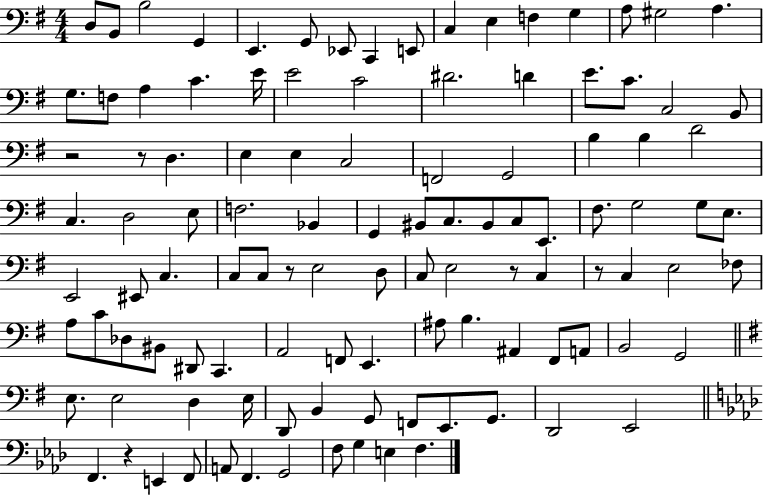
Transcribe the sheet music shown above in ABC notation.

X:1
T:
M:4/4
L:1/8
K:G clef=bass
D, B,, B,4 G,,2 | E,,3 G,, _E,, C,,2 =E,, | C,2 E,2 =F,2 G,2 | A, ^G,4 A,3 |
G,3/2 =F, A,2 C3 E/2 | E4 C4 | ^D6 =D2 | E3/2 C3/2 C,4 B,, |
z4 z D,3 | E,2 E,2 C,4 | =F,,4 G,,4 | B,2 B,2 D4 |
C,3 D,4 E, | =F,6 _B,,2 | G,,2 ^B,, C,3/2 ^B,, C, E,,3/2 | F,3/2 G,4 G, E,3/2 |
E,,4 ^E,, C,3 | C, C, z E,4 D, | C, E,4 z C,2 | z C,2 E,4 _F, |
A, C _D, ^B,, ^D,, C,,3 | A,,4 =F,, E,,3 | ^A, B,3 ^A,,2 F,, =A,, | B,,4 G,,4 ||
K:G clef=bass
E,3/2 E,4 D,2 E,/2 | D,, B,,2 G,, =F,, E,,3/2 G,,3/2 | D,,4 E,,4 ||
K:Ab clef=bass
F,,3 z2 =E,,2 F,, | =A,, F,,3 G,,4 | F, G,2 =E,2 F,3 |]